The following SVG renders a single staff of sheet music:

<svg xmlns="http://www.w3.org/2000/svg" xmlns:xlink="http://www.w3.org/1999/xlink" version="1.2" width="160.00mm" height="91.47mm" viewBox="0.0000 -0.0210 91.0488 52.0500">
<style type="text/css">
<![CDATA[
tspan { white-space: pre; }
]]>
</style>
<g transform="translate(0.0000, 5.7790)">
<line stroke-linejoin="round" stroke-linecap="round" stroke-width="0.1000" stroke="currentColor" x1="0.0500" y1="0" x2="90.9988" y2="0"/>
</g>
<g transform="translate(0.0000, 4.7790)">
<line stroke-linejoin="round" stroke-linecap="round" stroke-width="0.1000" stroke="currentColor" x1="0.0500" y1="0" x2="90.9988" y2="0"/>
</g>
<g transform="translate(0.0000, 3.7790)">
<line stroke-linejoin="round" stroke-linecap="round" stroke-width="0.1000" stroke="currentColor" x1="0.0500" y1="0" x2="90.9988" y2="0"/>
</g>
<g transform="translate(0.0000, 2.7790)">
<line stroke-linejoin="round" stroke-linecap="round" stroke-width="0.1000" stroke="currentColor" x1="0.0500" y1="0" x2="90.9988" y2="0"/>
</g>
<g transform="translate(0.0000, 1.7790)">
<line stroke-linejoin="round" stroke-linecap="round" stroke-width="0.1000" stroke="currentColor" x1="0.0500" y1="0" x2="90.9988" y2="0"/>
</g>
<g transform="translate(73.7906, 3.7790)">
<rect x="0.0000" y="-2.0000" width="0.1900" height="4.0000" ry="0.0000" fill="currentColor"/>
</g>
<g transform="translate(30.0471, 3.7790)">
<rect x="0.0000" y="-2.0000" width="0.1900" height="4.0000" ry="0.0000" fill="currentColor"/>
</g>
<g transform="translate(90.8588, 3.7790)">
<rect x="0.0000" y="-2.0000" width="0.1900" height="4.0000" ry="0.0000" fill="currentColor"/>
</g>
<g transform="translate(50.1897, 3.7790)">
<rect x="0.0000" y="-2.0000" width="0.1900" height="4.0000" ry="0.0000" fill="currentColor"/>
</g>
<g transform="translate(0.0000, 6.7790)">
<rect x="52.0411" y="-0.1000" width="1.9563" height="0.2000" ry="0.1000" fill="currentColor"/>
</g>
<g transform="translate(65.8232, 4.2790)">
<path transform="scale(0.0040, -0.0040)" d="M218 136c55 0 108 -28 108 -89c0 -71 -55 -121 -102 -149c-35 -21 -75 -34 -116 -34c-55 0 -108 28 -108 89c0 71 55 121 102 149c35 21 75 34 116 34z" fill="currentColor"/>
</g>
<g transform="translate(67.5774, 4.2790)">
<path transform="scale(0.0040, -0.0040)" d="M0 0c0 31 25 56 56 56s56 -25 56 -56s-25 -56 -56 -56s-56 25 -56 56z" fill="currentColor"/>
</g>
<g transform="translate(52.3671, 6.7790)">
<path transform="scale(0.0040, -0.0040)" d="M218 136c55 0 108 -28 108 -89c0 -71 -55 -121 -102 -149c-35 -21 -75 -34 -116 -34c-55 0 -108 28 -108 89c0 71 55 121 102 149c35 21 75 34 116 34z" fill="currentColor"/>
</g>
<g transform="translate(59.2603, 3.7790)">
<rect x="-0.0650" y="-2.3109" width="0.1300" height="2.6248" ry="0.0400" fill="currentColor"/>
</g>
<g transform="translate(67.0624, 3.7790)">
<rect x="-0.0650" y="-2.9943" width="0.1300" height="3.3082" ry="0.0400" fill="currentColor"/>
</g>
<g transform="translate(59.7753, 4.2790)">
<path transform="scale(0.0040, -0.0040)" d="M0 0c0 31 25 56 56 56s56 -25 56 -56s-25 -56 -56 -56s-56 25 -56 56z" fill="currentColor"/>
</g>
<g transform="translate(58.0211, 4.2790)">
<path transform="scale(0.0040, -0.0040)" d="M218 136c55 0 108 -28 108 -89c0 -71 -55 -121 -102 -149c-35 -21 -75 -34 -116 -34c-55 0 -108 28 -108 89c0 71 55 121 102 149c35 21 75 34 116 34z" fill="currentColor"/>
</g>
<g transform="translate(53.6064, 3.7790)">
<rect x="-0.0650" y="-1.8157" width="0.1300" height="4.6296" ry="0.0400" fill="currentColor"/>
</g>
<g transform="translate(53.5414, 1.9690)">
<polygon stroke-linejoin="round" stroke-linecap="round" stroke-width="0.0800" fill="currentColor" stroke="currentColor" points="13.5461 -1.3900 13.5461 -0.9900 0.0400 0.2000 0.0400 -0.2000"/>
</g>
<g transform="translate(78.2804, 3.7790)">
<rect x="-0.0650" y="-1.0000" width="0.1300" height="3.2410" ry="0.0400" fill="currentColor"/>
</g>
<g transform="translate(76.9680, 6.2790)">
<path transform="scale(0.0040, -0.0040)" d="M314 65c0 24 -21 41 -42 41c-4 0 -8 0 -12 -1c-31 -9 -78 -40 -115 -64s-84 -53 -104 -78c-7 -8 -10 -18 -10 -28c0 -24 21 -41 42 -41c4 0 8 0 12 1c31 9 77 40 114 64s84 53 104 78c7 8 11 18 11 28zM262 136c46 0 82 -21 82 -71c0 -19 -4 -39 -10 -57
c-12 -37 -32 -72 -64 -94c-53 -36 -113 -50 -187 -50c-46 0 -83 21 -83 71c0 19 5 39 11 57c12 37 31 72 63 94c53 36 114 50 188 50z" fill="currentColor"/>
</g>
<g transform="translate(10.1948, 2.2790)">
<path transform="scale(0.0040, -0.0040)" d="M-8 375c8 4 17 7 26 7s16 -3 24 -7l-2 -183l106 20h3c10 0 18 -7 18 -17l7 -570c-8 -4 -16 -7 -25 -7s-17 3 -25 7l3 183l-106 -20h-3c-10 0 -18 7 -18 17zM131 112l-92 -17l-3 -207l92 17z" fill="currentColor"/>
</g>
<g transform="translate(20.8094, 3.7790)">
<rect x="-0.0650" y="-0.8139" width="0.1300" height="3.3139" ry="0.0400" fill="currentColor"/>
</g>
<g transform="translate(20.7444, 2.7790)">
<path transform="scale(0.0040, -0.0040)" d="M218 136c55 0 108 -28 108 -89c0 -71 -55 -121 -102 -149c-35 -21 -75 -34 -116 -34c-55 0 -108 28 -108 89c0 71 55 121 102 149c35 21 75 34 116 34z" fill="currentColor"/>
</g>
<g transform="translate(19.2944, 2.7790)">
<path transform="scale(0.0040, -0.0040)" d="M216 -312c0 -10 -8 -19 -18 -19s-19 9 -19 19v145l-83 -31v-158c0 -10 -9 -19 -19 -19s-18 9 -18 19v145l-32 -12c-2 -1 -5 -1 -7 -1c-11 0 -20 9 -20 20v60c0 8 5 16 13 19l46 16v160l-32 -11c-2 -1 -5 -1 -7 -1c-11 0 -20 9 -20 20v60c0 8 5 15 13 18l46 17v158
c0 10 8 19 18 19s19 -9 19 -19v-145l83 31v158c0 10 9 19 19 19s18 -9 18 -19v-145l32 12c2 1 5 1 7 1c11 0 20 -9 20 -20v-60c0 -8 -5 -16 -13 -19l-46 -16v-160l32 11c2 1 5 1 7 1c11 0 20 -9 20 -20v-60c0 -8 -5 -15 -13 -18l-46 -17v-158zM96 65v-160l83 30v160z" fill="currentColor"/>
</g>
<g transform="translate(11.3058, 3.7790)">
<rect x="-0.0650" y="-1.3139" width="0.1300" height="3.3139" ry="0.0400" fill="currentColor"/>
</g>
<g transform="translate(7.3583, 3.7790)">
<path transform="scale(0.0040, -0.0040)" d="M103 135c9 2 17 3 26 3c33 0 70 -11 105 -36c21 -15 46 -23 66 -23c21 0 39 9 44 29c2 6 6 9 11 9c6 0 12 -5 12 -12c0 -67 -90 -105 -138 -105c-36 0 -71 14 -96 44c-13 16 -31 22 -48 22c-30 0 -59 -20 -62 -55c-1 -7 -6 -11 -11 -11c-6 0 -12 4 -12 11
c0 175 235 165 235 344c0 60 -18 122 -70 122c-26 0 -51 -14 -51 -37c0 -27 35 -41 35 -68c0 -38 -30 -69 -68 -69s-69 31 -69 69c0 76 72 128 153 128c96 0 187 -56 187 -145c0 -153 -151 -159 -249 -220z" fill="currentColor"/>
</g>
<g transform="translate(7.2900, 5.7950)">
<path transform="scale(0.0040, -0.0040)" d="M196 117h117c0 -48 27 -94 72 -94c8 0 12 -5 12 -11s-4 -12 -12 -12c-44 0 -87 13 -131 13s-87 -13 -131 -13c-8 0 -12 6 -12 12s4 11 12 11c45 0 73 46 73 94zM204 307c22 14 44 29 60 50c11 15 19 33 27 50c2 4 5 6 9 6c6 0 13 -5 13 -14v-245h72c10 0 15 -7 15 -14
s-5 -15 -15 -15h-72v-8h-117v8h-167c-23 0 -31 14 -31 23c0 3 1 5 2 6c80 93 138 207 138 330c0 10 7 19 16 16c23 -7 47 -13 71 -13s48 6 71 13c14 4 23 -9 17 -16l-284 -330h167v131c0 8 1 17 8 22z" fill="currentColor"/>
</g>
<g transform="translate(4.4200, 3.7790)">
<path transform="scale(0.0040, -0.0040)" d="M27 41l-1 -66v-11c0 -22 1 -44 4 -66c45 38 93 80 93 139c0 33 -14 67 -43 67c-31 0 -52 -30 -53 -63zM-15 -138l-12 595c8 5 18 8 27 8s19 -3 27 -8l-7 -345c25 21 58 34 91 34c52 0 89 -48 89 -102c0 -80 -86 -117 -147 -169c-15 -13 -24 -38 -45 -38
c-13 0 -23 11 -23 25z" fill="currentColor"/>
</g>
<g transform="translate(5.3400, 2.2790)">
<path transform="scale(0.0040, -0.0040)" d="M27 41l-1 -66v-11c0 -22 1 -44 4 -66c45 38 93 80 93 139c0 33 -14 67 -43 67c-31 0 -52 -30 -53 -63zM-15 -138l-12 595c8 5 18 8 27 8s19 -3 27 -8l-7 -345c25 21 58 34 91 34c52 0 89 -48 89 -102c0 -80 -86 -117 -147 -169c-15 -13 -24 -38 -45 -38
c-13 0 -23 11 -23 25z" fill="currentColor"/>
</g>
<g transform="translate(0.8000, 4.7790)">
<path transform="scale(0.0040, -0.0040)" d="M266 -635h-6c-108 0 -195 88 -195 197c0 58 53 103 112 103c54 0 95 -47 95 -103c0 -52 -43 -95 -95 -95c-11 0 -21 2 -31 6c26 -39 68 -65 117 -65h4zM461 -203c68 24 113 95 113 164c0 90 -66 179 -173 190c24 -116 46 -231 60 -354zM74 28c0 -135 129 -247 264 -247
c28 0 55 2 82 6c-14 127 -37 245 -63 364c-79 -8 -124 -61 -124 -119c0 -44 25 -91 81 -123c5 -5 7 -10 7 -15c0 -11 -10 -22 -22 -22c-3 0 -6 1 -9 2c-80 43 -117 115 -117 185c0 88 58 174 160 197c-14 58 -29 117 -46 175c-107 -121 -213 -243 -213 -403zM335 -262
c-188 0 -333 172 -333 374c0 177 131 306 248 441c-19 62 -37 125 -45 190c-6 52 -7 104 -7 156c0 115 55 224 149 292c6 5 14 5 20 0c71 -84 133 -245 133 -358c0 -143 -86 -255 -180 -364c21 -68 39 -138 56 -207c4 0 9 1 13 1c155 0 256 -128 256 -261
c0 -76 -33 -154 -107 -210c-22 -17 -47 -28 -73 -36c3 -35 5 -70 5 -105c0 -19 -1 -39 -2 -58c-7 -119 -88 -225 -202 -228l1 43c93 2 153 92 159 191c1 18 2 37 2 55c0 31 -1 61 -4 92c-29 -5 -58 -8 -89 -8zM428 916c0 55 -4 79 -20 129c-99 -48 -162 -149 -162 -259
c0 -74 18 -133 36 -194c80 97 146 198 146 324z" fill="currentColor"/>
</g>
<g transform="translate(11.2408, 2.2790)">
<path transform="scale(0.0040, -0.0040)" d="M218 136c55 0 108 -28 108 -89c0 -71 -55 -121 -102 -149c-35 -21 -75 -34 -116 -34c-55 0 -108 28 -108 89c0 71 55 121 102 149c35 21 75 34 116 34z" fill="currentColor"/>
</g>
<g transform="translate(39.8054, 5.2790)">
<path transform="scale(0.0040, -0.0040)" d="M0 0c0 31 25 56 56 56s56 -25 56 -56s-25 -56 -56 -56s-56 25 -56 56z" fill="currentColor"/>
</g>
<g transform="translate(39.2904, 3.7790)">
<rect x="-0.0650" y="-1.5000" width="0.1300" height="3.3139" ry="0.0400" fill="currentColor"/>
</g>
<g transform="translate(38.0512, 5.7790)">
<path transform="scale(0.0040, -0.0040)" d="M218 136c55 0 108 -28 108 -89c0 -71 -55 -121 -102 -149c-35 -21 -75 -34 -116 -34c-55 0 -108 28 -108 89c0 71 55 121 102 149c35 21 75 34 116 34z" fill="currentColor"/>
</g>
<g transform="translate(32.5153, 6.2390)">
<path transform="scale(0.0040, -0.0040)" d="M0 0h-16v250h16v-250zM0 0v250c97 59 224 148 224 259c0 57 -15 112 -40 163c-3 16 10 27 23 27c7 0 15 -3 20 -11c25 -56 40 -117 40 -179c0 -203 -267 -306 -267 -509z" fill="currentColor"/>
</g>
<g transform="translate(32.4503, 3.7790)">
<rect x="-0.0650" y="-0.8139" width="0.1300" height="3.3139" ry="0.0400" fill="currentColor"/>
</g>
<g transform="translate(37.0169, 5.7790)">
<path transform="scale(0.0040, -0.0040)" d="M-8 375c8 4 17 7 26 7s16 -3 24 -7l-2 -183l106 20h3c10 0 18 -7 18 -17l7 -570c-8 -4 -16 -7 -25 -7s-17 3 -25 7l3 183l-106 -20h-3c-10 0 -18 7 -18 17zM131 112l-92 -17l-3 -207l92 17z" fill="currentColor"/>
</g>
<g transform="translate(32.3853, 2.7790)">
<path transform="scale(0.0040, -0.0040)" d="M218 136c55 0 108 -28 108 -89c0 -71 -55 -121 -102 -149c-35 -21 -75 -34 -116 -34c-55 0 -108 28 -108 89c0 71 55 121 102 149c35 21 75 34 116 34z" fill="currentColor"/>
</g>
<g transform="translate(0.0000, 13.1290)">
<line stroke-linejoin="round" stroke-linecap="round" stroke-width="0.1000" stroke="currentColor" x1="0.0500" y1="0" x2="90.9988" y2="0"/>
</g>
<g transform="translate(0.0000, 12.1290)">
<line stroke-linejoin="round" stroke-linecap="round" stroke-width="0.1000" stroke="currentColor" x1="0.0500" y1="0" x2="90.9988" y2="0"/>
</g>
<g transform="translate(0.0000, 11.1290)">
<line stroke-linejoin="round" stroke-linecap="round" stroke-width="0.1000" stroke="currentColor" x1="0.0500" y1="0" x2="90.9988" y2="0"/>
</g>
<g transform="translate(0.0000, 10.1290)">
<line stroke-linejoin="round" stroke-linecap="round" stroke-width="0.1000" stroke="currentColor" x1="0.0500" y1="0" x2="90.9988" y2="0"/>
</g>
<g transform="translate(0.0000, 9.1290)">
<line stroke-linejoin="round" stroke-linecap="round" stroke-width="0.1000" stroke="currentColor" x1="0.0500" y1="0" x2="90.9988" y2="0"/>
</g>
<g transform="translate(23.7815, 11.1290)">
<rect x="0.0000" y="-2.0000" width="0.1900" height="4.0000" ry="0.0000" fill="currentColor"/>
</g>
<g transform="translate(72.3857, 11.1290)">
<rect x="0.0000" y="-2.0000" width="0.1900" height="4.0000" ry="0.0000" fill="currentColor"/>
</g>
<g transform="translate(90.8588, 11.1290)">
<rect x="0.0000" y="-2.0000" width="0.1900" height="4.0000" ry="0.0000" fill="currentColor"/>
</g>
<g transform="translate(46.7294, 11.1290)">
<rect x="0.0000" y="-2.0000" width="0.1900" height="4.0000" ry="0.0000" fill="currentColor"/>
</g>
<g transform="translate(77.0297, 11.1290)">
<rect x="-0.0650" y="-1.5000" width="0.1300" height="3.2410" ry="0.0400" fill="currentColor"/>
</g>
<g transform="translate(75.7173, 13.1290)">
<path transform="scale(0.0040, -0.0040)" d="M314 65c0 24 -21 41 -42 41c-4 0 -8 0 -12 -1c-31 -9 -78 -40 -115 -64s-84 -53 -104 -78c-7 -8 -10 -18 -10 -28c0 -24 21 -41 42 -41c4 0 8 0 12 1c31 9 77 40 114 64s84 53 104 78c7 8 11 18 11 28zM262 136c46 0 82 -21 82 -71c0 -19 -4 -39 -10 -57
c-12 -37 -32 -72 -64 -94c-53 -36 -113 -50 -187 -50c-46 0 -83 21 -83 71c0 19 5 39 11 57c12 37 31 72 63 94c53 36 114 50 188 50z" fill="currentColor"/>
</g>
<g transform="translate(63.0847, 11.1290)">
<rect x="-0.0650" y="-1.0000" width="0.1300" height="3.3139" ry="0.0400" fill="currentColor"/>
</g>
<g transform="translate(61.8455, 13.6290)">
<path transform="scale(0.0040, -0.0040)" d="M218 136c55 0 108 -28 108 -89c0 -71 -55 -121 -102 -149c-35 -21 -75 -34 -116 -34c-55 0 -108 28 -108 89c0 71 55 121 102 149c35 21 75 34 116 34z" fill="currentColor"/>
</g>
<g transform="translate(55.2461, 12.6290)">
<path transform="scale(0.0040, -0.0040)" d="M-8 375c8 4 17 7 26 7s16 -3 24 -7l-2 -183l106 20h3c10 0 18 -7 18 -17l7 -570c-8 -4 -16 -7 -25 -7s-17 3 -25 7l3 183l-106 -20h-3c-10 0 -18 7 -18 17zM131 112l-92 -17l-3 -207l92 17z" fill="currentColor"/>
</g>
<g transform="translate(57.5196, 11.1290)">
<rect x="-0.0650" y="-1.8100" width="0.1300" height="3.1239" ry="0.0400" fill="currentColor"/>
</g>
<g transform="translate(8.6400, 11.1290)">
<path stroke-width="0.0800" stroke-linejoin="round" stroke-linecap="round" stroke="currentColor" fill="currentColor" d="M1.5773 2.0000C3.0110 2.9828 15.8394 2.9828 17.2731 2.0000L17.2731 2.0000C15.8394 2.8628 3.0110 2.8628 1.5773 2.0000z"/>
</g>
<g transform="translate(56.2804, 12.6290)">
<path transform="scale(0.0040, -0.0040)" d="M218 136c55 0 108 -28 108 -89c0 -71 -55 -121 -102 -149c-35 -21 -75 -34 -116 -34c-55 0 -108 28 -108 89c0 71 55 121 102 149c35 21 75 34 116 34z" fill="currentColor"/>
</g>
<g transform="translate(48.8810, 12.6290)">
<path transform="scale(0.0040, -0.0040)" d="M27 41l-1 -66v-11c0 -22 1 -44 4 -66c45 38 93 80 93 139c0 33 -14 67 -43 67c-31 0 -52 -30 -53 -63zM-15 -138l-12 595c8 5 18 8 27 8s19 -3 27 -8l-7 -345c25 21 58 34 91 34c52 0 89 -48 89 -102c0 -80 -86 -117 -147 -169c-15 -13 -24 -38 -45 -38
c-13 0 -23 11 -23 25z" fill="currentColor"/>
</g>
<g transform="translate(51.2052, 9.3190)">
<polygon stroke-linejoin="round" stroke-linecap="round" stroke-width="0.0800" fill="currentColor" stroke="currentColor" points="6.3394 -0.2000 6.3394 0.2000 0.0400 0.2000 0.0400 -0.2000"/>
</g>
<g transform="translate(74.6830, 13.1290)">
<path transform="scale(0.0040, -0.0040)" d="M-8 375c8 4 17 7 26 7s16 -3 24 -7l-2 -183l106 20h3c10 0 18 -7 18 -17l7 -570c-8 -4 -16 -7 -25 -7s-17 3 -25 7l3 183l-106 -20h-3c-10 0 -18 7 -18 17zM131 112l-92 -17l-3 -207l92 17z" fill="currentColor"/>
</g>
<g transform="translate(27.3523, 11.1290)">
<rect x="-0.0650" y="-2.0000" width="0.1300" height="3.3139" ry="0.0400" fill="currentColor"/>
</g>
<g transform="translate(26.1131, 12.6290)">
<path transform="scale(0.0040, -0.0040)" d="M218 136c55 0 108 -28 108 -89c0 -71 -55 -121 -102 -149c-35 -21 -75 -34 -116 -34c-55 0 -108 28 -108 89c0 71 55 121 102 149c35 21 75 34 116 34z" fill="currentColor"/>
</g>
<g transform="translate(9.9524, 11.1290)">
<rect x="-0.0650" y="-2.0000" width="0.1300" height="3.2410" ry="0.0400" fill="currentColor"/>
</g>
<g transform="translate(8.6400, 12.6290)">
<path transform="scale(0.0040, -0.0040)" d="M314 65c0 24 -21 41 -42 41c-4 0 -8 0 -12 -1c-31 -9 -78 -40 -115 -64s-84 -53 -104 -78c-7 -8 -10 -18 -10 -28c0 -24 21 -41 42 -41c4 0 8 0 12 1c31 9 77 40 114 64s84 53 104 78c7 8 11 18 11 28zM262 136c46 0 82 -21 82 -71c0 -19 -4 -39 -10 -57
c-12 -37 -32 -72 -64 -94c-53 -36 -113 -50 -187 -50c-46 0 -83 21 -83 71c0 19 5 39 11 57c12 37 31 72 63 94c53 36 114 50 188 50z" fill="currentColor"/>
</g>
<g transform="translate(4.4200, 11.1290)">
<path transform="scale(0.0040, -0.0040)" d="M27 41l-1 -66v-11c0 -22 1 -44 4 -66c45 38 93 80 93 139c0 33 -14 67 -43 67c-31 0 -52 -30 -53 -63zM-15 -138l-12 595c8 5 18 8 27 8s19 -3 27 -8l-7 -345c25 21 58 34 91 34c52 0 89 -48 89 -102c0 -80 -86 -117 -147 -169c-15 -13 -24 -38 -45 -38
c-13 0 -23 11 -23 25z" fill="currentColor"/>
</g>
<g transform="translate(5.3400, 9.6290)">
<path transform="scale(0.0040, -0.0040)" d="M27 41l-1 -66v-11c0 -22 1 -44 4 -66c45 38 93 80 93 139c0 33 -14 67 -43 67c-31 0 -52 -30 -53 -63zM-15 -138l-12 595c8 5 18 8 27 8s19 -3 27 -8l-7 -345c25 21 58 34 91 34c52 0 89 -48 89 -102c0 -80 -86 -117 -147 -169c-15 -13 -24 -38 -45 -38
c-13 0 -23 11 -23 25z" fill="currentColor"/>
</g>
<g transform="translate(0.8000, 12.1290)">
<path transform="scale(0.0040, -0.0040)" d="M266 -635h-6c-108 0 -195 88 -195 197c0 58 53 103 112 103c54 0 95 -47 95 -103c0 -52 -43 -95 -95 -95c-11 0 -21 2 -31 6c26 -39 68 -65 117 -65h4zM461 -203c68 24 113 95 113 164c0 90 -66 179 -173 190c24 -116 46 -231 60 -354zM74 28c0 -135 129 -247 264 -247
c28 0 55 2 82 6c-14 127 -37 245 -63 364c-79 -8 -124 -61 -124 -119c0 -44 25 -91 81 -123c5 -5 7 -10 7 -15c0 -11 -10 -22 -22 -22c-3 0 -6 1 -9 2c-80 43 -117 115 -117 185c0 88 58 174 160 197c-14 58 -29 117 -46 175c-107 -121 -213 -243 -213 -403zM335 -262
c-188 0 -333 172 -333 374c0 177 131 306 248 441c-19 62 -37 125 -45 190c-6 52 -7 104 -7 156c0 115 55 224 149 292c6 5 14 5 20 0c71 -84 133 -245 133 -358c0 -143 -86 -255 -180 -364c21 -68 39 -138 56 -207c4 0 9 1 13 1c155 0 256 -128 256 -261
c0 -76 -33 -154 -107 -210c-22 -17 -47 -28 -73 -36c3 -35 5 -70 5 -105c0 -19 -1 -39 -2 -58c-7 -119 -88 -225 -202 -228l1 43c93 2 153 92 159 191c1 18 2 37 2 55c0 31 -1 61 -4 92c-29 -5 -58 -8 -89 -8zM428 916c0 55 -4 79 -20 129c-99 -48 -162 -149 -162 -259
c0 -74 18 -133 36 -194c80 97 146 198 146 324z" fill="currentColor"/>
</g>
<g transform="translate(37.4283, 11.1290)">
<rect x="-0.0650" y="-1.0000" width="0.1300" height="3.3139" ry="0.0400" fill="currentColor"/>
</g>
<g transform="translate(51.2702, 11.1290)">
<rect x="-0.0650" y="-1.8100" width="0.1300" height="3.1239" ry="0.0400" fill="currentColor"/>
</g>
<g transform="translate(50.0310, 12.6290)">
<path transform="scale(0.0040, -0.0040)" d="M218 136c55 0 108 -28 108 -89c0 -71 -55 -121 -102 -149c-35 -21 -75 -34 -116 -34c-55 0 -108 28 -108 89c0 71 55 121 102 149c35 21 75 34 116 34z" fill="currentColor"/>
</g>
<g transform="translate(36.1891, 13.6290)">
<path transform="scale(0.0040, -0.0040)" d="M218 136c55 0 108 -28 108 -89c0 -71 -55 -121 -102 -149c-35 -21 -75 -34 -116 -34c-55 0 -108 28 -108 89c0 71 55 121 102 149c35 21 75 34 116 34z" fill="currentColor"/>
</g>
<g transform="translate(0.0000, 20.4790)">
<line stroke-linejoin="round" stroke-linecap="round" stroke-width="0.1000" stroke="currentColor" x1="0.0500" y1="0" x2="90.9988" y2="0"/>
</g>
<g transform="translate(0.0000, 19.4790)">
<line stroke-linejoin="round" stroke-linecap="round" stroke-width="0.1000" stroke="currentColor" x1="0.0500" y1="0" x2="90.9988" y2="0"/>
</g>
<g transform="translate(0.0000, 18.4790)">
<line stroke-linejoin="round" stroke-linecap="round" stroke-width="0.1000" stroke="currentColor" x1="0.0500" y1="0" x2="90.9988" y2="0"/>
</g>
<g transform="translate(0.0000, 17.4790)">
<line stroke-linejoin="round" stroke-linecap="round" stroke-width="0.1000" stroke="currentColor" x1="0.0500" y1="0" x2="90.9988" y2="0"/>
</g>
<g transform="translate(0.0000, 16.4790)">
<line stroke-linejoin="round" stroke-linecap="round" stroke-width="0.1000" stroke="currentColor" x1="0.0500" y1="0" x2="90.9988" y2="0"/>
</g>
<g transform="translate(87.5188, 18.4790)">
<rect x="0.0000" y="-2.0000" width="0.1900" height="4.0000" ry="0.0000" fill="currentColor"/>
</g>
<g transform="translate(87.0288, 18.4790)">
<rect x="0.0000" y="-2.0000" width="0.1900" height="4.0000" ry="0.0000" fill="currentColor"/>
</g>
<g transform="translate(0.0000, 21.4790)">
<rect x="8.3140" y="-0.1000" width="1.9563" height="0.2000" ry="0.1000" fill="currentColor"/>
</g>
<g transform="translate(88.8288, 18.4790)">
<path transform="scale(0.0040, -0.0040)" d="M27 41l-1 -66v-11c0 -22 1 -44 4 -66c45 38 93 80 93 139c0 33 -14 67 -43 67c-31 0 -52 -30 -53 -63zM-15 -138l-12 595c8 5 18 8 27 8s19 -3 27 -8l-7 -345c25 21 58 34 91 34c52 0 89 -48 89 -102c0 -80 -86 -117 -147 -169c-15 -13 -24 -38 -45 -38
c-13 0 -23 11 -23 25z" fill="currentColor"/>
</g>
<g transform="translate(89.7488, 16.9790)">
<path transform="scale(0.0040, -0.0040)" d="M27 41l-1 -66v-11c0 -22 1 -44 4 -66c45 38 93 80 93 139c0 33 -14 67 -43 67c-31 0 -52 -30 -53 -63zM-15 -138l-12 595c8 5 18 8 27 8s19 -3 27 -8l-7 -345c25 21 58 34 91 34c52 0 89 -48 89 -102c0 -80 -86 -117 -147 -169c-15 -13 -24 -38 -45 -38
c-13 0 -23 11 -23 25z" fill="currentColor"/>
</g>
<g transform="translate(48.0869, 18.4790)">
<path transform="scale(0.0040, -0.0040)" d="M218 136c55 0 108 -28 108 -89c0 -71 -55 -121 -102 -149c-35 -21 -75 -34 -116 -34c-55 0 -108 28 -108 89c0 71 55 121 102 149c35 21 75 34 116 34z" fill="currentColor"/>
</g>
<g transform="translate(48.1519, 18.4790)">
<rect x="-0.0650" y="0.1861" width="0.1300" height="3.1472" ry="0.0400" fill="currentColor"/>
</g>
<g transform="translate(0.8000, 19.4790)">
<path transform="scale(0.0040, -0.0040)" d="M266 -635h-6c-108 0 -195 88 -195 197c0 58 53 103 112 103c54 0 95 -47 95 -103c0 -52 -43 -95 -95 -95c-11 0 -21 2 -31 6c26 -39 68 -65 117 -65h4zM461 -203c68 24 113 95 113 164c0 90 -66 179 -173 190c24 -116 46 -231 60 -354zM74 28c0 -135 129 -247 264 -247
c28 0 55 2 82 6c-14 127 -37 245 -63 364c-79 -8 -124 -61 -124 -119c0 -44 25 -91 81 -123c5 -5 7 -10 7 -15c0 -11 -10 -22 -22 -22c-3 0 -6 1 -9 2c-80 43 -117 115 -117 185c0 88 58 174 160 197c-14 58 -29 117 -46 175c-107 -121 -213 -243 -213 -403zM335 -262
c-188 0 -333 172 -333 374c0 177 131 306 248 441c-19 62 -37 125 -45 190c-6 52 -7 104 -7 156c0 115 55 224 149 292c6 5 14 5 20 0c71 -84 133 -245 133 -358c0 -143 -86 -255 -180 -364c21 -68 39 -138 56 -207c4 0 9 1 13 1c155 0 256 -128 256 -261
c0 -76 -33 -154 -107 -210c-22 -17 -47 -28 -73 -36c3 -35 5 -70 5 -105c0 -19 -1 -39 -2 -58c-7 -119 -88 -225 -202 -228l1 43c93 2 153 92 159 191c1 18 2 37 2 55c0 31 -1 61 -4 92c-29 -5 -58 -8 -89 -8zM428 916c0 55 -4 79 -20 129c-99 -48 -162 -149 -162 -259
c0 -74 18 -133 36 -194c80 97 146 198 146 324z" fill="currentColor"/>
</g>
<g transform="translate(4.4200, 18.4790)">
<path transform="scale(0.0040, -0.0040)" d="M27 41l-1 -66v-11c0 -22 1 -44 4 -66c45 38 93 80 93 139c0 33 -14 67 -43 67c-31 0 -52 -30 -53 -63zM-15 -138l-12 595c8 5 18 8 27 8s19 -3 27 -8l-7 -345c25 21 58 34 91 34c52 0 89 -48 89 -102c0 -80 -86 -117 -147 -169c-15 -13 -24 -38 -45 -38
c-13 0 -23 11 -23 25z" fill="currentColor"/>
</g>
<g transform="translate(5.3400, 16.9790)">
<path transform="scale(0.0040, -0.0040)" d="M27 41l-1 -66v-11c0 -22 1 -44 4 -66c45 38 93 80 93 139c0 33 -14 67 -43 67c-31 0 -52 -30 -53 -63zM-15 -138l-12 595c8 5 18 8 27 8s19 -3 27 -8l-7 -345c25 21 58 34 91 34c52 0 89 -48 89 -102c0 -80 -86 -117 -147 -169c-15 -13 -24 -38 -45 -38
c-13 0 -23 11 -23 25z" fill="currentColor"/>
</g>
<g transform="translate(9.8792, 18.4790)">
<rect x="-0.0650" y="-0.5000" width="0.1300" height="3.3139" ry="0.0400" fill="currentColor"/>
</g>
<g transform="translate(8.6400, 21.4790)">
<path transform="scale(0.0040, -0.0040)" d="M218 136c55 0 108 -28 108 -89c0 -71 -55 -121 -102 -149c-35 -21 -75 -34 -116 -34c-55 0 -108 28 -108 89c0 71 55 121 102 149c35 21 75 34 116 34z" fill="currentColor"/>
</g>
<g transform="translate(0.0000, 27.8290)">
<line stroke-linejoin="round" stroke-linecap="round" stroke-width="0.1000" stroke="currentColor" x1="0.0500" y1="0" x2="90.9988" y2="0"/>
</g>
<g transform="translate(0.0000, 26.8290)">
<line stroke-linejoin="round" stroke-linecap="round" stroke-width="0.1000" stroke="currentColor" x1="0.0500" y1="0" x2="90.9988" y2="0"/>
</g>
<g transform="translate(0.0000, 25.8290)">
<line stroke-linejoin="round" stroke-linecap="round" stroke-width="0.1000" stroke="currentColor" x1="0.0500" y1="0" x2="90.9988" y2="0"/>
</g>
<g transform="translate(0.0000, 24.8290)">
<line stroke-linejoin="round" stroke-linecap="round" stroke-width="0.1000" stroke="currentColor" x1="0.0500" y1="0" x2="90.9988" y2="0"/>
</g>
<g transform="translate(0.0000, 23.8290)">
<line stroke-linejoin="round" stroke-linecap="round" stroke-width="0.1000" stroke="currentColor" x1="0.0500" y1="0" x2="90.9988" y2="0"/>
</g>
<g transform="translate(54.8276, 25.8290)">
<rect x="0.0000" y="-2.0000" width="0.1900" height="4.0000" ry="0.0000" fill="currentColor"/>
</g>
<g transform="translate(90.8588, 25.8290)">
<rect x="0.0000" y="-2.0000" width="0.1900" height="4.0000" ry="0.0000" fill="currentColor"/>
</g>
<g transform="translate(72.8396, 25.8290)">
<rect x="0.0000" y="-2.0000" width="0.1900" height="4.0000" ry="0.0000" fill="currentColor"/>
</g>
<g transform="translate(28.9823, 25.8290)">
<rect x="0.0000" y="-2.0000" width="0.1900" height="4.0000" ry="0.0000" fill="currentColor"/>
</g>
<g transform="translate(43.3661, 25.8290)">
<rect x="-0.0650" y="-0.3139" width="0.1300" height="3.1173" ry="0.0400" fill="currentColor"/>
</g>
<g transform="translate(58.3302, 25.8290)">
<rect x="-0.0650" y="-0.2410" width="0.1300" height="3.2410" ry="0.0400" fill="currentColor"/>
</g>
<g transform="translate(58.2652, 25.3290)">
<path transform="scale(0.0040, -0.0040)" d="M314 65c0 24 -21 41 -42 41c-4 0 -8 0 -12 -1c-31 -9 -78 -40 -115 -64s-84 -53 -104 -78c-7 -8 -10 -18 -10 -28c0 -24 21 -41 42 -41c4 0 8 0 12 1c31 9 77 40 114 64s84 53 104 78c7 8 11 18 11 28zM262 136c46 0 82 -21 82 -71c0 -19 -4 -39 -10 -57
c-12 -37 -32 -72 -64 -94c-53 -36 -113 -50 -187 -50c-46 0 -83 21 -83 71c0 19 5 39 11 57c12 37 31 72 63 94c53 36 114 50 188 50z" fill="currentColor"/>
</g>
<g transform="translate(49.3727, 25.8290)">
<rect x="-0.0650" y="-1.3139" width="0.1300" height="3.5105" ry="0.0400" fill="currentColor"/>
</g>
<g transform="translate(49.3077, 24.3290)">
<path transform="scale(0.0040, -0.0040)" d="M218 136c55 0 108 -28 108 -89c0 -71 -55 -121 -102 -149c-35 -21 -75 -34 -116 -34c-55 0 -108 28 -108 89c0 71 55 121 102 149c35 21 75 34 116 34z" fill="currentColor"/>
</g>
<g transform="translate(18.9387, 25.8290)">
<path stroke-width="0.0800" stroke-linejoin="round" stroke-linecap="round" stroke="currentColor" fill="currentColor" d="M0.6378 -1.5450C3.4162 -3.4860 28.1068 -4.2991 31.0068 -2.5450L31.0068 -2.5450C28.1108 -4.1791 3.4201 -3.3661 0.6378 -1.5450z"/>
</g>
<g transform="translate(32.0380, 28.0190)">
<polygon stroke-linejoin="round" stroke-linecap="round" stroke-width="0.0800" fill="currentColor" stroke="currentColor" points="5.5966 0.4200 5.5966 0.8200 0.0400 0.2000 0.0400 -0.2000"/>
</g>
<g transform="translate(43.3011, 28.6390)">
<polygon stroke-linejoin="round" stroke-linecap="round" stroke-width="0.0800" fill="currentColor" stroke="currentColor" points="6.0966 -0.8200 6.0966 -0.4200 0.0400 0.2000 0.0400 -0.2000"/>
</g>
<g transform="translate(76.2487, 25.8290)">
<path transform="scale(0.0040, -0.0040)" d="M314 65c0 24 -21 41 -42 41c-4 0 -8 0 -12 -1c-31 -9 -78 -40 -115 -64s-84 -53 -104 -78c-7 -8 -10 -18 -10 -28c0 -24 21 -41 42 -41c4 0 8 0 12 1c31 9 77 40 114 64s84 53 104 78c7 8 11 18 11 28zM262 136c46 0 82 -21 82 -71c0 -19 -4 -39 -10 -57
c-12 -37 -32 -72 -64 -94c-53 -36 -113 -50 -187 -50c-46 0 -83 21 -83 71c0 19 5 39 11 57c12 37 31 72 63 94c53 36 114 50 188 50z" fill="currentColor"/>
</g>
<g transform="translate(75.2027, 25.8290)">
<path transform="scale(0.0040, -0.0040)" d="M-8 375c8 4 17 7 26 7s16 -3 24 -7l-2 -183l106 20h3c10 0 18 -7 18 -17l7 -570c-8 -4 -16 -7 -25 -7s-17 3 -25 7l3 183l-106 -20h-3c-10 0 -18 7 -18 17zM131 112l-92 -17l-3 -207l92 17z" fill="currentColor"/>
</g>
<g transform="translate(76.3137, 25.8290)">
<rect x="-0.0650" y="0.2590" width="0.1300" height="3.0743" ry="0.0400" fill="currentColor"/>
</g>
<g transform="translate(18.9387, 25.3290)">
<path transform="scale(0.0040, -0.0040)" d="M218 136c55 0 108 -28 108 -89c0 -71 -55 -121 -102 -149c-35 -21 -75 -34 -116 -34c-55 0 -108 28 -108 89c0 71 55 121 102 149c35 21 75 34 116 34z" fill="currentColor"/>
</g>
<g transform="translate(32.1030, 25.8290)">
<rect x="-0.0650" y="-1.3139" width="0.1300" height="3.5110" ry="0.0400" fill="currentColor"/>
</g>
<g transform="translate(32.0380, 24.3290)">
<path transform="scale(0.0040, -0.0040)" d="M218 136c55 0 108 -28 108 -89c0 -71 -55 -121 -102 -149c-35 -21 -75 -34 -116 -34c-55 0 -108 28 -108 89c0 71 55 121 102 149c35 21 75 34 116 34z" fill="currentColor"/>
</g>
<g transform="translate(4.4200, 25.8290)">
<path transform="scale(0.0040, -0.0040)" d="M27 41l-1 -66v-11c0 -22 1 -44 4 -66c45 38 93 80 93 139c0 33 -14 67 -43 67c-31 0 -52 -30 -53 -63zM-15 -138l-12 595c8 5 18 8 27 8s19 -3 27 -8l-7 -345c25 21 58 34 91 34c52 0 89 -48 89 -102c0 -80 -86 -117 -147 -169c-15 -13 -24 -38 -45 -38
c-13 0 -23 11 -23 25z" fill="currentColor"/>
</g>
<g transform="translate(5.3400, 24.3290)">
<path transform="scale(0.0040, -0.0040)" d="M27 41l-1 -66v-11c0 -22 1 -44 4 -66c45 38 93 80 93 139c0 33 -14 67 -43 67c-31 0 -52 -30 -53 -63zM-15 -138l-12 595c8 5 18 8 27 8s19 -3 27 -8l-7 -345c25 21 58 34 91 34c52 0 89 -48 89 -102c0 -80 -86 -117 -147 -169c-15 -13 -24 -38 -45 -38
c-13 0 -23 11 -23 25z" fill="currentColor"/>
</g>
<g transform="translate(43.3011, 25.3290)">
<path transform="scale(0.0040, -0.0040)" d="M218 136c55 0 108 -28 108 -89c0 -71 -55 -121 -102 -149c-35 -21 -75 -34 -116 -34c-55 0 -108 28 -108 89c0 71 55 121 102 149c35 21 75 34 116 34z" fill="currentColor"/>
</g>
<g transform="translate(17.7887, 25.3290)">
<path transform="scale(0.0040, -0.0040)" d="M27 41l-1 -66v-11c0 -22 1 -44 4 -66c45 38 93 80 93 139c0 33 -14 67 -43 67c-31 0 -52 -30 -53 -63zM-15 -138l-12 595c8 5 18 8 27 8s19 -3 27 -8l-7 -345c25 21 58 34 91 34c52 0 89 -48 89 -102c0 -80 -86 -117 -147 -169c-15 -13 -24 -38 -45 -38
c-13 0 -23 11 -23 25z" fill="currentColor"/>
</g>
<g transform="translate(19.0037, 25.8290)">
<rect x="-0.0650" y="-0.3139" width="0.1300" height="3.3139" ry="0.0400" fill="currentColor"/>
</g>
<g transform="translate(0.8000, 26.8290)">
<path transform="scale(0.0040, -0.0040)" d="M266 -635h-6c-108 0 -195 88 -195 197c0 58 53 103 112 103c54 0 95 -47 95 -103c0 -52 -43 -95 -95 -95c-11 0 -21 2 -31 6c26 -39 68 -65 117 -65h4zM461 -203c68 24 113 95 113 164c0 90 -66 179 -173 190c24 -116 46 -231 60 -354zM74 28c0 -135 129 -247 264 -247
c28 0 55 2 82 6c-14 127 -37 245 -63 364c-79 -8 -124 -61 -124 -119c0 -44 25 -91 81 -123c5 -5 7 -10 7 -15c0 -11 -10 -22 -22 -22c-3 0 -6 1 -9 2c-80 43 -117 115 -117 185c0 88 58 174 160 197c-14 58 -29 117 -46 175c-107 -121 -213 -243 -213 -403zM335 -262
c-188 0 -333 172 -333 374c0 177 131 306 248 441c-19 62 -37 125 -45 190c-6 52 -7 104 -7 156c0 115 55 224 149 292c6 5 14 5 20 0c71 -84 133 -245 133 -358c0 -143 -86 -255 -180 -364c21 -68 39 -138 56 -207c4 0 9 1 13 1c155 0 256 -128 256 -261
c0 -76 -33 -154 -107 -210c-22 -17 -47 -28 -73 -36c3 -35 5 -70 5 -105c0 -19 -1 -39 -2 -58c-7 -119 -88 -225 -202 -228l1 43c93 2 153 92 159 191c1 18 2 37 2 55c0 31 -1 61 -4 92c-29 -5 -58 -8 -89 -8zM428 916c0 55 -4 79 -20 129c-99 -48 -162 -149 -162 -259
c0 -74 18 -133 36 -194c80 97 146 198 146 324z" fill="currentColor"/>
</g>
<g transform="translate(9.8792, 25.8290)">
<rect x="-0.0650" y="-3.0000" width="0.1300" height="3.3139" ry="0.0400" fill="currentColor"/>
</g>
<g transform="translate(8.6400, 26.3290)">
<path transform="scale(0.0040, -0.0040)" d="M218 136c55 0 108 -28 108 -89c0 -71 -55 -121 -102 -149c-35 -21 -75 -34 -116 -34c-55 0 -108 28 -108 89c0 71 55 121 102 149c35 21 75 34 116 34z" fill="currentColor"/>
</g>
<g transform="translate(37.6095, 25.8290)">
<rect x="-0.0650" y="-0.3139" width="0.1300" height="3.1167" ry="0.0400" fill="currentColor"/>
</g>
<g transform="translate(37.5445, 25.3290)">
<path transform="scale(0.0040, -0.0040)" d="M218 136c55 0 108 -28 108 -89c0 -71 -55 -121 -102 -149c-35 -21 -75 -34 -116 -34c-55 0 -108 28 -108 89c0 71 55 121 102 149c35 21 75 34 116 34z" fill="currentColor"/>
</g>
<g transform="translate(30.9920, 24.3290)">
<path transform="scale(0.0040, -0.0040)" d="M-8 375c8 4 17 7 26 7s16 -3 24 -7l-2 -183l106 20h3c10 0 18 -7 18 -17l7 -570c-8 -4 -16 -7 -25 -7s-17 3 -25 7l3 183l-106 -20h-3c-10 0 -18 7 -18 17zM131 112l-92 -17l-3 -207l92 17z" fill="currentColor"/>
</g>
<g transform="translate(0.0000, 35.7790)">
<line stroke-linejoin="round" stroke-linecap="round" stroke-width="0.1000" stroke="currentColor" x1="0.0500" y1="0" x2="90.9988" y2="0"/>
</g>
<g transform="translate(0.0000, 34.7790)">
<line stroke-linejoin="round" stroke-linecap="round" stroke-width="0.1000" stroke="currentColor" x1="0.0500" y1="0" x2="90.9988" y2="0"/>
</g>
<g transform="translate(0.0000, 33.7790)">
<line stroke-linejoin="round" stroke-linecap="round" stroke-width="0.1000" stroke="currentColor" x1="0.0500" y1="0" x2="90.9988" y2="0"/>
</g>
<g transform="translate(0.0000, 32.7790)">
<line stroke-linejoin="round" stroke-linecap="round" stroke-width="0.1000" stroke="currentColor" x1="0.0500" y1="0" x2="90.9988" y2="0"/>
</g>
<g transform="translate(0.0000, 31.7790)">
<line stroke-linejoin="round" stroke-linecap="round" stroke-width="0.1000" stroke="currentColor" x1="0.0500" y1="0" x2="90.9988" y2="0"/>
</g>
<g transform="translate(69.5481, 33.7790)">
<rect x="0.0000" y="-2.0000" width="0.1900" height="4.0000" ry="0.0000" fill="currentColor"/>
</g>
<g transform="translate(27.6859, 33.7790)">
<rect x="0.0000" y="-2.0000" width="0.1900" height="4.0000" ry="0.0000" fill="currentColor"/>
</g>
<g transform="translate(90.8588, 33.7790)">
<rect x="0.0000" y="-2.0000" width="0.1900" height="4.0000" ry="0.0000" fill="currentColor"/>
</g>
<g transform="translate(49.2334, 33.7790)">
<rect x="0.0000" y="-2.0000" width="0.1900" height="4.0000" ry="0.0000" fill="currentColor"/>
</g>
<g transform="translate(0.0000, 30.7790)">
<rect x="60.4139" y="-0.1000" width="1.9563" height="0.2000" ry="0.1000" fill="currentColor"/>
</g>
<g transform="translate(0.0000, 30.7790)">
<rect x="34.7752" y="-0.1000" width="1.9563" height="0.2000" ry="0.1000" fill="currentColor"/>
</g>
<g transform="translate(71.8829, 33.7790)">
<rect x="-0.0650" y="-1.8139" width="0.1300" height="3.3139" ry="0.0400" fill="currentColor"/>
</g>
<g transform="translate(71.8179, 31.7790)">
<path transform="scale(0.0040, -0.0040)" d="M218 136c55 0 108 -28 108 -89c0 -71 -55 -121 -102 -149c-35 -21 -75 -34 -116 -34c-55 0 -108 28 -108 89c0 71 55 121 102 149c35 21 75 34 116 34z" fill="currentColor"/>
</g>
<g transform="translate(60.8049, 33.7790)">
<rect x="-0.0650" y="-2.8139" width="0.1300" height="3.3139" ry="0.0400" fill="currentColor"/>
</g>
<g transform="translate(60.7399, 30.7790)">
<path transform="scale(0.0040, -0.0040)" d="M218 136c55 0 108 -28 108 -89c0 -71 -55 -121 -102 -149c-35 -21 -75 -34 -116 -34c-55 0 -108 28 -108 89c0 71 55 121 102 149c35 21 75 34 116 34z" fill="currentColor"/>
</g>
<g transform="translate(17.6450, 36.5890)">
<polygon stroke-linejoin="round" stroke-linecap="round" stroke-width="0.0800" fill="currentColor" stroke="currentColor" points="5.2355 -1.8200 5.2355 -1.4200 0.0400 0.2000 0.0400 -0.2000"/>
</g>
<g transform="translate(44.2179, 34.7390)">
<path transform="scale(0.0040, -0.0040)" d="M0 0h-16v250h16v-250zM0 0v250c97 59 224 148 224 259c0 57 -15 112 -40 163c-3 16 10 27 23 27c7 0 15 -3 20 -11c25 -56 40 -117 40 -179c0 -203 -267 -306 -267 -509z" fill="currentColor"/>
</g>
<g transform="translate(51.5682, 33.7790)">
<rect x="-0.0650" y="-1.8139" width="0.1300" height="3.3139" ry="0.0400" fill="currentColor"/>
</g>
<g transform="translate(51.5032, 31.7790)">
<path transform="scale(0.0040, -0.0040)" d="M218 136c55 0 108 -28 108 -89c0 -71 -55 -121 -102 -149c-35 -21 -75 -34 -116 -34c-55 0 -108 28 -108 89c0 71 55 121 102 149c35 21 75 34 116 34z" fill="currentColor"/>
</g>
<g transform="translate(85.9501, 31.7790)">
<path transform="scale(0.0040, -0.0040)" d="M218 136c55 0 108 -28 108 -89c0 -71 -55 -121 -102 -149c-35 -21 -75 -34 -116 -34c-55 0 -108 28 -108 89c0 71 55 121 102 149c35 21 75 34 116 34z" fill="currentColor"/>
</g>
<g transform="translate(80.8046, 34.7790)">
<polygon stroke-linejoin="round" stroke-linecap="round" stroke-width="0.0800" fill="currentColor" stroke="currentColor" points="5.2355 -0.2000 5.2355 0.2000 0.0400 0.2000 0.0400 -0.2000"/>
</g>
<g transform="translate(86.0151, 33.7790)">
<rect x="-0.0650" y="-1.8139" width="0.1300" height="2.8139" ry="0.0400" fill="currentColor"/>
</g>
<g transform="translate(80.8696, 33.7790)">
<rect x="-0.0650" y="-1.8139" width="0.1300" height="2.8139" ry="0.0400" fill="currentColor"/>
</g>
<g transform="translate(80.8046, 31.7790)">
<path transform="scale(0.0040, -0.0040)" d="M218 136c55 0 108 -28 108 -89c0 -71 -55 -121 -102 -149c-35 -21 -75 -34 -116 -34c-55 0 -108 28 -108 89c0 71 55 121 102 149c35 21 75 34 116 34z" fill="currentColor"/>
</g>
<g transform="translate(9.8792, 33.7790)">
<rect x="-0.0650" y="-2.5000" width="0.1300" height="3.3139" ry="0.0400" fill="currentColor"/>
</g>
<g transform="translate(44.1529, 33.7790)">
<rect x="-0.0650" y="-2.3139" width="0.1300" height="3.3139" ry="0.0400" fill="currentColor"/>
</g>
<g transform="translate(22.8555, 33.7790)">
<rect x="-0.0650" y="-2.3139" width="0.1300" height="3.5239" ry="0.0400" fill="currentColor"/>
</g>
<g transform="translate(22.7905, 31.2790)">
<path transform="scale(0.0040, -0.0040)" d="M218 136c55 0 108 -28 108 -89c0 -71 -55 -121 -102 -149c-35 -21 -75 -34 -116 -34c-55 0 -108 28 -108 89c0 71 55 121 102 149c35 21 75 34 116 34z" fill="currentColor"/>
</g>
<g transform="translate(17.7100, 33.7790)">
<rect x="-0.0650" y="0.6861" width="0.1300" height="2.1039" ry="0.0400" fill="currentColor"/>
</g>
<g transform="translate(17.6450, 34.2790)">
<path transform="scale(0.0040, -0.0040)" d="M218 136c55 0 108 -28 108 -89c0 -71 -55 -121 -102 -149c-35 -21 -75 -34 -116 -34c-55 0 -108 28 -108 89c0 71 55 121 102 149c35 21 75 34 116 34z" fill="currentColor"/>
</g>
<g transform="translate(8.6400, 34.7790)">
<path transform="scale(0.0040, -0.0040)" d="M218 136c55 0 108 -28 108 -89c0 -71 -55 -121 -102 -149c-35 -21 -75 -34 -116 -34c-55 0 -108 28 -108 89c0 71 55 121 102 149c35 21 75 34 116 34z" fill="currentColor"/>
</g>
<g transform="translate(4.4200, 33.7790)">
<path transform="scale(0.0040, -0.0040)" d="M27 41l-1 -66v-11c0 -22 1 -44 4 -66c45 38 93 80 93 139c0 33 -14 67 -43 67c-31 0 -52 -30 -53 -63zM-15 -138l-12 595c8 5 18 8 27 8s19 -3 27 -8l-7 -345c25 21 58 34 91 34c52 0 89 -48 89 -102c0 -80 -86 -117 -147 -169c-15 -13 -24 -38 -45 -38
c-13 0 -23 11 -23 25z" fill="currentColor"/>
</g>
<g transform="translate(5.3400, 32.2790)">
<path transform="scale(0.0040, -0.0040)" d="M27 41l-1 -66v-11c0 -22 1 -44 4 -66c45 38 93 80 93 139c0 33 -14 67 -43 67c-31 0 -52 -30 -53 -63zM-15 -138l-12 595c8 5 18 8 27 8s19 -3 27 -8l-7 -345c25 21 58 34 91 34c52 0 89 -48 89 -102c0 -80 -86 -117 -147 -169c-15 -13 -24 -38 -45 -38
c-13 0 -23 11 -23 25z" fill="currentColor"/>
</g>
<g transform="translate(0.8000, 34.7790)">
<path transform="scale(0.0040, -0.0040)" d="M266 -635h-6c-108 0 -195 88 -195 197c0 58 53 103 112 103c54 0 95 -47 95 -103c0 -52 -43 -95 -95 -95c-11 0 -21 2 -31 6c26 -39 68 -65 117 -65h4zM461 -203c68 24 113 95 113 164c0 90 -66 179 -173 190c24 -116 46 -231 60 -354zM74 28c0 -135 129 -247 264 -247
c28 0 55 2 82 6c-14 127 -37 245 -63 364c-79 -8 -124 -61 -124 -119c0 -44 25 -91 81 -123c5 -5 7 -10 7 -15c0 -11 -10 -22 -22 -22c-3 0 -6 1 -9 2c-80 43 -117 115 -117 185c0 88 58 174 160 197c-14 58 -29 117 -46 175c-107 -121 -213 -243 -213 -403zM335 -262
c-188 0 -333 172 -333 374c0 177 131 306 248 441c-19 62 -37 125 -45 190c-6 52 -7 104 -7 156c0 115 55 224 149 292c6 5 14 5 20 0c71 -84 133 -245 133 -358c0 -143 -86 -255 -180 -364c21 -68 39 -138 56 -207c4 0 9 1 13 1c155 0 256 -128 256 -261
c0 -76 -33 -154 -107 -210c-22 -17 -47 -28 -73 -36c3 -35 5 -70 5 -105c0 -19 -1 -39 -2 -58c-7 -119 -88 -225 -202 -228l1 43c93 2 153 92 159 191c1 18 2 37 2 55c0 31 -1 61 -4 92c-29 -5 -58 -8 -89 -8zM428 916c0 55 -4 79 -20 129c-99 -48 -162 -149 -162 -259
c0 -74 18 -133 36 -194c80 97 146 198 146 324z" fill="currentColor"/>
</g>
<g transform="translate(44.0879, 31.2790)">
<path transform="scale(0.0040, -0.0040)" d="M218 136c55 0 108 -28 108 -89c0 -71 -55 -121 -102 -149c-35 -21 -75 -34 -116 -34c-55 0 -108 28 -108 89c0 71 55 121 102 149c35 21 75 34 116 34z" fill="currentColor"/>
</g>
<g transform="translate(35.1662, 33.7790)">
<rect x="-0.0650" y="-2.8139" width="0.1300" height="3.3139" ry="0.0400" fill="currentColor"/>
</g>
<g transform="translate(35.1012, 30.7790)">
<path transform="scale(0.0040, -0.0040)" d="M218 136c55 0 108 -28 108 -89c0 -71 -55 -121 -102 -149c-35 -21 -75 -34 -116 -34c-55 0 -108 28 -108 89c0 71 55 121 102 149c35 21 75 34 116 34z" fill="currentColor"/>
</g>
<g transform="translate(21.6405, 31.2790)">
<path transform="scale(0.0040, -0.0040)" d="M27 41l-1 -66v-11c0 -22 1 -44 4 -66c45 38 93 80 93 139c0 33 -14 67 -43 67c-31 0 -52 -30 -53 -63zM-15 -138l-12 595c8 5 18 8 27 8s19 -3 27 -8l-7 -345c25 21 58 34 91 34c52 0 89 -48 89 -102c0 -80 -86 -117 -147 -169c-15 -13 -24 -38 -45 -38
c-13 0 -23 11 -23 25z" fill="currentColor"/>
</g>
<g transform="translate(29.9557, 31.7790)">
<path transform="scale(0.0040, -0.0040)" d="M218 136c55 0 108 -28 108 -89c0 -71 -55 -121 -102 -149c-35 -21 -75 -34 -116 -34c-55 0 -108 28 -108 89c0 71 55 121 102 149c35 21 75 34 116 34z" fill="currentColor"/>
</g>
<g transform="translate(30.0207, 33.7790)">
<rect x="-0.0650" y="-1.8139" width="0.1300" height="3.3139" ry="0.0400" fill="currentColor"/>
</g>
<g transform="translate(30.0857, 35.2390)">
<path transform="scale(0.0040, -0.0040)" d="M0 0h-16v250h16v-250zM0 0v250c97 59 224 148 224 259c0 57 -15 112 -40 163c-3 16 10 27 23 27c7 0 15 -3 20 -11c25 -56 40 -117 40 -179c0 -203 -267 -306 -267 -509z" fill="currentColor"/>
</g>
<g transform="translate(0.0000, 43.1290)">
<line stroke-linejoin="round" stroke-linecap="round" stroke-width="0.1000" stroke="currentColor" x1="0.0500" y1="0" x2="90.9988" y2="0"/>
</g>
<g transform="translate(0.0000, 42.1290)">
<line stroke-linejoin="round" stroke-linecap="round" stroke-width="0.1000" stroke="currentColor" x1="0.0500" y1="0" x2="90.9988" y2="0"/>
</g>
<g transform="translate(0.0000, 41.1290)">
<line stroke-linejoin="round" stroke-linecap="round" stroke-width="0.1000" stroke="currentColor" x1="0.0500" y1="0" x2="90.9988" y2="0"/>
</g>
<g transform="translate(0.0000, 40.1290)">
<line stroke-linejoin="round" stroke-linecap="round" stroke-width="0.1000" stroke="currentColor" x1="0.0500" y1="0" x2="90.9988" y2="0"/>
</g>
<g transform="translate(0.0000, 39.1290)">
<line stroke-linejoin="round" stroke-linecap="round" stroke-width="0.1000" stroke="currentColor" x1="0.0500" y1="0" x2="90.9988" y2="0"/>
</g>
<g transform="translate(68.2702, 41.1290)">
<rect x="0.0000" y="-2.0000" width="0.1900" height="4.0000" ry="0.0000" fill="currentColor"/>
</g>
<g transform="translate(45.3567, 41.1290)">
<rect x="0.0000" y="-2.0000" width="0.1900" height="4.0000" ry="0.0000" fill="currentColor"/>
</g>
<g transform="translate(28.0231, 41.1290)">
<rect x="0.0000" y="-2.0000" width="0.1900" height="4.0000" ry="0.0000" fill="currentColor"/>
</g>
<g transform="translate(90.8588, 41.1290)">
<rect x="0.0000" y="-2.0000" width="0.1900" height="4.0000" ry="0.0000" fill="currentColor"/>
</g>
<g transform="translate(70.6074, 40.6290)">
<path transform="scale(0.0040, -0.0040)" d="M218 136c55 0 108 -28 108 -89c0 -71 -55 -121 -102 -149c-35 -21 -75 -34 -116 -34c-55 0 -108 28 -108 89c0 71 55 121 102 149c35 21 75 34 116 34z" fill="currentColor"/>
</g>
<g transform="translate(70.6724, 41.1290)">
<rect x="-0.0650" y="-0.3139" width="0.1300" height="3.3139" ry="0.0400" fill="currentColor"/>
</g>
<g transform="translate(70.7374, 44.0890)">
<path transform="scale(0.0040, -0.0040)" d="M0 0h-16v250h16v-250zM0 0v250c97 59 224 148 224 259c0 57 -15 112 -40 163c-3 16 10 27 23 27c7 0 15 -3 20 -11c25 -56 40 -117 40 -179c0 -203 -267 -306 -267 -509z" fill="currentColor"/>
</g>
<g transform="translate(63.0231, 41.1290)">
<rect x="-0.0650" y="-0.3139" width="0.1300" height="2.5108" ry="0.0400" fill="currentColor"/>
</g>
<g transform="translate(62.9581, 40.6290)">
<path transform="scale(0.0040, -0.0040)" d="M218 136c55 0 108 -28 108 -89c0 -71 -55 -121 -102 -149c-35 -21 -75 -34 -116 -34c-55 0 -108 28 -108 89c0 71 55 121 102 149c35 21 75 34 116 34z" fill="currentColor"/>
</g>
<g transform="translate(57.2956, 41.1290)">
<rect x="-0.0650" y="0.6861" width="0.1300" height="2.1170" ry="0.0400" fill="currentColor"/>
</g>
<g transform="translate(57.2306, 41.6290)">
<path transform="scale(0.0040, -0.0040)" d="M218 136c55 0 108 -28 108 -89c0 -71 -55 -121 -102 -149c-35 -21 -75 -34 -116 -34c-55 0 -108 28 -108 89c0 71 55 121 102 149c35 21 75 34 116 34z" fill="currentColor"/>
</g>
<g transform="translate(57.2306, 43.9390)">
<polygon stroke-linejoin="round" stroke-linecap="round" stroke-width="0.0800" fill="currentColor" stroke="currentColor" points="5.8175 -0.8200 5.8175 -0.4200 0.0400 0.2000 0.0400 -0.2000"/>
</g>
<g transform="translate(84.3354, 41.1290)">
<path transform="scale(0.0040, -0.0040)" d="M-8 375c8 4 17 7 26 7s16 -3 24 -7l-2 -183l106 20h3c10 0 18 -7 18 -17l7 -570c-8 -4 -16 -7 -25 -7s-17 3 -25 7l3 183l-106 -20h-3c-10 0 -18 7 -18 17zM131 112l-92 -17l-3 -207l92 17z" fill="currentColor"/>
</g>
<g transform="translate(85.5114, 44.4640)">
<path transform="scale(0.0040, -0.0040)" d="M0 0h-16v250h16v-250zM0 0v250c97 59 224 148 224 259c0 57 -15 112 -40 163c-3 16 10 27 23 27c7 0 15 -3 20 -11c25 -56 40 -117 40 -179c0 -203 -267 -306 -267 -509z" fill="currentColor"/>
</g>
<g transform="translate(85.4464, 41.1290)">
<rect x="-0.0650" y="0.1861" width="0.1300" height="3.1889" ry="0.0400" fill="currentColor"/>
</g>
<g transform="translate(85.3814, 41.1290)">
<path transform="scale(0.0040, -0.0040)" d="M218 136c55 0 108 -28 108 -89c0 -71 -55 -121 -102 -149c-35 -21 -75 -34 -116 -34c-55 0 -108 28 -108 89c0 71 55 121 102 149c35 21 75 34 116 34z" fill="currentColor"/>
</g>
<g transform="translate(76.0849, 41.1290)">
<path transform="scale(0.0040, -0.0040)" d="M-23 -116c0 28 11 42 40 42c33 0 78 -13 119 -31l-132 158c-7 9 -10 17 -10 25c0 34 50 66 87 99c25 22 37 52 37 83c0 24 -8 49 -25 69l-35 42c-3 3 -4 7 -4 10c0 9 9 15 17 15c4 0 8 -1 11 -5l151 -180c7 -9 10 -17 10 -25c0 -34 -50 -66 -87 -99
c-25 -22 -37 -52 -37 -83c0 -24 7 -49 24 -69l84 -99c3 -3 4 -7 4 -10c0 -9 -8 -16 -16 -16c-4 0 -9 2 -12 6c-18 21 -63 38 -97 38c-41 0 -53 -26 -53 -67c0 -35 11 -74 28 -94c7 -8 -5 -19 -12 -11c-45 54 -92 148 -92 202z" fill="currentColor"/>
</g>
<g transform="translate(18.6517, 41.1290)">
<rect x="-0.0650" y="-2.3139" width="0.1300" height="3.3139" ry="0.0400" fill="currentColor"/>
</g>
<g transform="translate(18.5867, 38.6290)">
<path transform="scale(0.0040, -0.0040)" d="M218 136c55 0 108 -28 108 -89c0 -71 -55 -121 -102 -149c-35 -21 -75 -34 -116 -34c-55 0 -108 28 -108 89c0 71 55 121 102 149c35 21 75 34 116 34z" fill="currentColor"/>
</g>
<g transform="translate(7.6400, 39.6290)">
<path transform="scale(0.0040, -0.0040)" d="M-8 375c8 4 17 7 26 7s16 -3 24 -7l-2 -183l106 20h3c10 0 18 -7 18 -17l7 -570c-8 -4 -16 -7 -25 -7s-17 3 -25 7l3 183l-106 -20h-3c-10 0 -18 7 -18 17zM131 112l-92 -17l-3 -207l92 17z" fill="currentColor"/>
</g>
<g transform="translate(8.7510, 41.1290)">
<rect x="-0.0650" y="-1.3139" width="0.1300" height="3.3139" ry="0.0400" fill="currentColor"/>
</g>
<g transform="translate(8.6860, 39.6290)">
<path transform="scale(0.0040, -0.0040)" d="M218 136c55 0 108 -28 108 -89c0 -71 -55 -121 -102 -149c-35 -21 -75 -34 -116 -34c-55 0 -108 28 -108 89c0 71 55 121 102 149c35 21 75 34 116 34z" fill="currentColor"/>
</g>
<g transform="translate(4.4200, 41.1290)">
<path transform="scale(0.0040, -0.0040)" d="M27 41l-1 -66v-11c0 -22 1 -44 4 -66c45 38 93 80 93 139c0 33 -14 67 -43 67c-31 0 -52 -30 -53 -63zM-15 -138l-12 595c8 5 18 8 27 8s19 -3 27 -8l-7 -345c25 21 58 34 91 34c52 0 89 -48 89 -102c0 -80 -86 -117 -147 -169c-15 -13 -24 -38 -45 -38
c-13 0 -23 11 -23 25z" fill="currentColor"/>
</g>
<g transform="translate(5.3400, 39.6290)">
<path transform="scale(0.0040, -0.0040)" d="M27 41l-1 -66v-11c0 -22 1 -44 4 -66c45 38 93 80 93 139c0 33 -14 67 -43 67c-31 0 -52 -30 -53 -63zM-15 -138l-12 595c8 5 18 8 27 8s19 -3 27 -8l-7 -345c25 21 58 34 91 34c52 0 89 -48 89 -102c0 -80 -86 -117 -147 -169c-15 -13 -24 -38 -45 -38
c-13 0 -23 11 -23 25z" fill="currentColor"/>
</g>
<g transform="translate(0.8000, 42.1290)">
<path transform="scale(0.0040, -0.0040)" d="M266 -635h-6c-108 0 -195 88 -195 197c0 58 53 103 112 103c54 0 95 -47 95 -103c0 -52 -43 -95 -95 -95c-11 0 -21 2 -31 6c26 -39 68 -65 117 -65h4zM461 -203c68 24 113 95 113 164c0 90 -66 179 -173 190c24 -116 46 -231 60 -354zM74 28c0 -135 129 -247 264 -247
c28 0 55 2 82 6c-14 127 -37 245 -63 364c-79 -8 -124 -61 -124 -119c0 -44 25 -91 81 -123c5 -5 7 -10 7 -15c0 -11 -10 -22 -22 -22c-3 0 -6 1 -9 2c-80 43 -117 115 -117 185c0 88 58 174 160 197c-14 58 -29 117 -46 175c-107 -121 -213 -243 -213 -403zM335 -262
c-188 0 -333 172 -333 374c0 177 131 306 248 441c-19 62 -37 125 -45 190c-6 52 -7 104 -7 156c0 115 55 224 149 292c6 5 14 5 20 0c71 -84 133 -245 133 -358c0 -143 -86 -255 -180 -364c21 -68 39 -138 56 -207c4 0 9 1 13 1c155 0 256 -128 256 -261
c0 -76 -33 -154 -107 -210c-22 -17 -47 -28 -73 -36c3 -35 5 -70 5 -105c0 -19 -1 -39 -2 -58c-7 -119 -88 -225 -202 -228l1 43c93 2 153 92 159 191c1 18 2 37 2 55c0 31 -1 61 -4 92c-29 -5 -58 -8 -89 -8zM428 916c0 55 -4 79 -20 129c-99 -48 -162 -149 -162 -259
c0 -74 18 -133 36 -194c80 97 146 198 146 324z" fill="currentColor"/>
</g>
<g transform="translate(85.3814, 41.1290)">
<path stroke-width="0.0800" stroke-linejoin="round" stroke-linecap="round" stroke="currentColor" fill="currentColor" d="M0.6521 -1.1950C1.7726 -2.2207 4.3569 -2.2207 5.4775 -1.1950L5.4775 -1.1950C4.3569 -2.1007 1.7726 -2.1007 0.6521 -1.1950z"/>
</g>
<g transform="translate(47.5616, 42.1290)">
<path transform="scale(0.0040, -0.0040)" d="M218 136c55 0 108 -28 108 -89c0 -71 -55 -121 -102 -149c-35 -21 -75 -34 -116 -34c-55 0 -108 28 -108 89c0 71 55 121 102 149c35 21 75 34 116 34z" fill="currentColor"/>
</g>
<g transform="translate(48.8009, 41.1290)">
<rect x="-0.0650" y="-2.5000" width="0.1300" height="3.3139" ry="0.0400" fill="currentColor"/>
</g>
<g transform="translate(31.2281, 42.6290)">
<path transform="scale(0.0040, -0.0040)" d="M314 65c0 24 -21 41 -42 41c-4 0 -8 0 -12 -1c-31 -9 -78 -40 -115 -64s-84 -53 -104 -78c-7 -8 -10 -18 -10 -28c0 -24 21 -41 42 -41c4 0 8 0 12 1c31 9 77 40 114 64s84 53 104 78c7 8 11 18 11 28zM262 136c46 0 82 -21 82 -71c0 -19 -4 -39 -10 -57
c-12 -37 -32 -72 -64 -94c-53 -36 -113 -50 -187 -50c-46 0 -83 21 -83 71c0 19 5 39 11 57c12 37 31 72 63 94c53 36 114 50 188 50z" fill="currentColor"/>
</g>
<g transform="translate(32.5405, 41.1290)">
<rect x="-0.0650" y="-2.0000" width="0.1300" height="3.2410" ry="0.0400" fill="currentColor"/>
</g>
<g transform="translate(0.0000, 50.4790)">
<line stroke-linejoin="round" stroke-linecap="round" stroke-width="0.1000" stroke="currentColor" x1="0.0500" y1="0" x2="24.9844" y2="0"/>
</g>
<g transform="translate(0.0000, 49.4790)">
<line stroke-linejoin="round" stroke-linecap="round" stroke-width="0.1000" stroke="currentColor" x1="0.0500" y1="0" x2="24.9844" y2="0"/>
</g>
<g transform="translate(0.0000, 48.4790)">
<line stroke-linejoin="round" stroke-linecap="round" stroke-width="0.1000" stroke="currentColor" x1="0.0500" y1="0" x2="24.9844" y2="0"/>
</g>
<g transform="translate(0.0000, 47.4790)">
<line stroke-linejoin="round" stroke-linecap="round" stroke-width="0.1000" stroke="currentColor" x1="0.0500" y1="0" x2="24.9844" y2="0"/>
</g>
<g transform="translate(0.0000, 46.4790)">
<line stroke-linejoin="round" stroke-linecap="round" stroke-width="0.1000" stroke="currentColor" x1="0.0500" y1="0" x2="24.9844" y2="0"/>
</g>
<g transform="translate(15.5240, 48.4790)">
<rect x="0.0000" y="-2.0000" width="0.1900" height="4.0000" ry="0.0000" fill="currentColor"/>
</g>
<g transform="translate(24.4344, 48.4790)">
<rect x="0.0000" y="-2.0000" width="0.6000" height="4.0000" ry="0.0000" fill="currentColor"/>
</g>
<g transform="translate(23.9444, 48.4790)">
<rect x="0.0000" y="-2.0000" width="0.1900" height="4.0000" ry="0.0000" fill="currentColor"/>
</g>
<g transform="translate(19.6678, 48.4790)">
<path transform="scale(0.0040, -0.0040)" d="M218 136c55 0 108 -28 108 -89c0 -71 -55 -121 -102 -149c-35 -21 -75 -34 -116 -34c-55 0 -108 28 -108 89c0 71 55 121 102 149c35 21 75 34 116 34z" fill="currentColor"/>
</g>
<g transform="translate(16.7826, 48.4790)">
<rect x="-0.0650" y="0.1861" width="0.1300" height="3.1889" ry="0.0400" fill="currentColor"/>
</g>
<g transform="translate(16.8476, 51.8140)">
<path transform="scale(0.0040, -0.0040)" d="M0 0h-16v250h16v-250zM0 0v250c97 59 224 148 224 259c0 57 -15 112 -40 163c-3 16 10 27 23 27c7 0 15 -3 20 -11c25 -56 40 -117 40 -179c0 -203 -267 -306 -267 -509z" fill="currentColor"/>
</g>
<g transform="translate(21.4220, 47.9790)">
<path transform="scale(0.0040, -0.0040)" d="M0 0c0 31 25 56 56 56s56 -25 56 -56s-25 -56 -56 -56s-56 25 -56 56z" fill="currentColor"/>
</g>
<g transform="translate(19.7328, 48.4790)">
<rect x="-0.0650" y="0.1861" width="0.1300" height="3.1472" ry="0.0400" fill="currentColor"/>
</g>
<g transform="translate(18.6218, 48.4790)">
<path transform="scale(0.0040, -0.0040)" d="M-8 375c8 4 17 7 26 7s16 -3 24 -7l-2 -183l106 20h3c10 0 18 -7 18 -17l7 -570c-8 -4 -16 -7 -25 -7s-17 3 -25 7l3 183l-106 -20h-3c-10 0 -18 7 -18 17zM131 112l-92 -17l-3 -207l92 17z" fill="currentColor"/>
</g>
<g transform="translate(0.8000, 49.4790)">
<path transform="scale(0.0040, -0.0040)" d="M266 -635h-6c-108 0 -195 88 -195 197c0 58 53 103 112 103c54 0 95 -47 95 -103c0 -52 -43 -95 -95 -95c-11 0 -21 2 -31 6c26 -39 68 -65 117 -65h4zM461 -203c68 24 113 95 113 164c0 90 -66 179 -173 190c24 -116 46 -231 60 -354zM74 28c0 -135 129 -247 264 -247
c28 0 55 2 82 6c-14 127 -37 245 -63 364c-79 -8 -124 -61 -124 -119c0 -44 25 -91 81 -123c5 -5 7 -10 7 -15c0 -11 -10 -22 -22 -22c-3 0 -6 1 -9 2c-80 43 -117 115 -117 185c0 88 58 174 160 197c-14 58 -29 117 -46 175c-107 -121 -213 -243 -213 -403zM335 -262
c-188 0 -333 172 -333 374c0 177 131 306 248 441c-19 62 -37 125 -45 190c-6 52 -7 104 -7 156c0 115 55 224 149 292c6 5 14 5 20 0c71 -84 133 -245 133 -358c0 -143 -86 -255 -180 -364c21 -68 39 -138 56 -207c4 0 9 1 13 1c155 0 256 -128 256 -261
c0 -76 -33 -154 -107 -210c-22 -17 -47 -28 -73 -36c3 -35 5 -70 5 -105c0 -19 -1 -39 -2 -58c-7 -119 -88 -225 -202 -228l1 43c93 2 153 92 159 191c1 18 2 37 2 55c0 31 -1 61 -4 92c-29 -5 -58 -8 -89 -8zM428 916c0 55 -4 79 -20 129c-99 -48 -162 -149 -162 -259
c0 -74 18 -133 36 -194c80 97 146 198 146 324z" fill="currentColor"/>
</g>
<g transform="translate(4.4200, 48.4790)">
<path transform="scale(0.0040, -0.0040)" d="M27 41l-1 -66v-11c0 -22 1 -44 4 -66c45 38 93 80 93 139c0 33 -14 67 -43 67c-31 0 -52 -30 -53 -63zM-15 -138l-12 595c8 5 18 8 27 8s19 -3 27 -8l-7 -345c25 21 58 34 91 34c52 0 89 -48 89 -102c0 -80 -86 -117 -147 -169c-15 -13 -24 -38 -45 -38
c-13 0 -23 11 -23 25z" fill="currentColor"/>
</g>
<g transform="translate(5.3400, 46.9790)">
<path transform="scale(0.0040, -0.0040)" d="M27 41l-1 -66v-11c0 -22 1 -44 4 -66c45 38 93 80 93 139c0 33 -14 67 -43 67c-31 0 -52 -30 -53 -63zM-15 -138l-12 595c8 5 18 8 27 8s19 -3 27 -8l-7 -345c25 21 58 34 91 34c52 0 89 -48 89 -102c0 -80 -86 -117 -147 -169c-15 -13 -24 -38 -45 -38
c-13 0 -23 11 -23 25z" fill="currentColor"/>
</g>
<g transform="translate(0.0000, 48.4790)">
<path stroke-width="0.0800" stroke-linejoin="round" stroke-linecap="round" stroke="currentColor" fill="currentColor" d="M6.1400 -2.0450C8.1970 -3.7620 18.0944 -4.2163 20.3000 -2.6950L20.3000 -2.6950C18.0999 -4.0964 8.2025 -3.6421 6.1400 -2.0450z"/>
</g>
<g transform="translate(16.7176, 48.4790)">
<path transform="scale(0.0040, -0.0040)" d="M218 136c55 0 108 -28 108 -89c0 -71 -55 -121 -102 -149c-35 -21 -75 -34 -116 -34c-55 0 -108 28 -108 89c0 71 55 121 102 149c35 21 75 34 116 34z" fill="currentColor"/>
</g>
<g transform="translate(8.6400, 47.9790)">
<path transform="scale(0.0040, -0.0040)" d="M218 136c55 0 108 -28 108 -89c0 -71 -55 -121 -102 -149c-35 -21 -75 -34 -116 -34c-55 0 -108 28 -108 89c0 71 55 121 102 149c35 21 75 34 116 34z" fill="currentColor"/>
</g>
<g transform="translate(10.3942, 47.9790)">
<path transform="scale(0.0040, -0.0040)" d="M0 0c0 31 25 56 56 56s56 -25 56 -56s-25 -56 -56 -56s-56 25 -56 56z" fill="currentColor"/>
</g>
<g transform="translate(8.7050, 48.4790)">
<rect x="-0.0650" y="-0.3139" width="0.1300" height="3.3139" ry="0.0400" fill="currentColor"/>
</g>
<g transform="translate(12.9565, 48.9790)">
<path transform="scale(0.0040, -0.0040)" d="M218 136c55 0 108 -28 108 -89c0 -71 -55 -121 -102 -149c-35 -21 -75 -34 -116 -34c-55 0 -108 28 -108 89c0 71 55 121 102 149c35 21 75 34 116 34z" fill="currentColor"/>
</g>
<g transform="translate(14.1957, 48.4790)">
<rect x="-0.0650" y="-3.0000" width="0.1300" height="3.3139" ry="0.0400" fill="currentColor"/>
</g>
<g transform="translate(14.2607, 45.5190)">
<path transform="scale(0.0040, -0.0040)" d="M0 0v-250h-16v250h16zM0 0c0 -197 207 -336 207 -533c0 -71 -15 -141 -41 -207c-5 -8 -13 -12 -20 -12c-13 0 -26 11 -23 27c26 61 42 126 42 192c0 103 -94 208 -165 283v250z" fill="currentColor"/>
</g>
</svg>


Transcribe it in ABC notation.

X:1
T:
M:2/4
L:1/8
K:Bb
=e2 ^d2 | d =E3 | C A3/2 A3/2 | D4 |
F4- | F2 D2 | _F =F D2 | =E4 |
C2 B2 ||
K:Bb
A2 (_c2 | =e c c =e) | c4 | =B4 |
G2 A _g | f a2 g | f2 a2 | f2 f f |
=e2 g2 | F4 | G2 A c | c z2 (=B |
c3 A | B =B3) |]